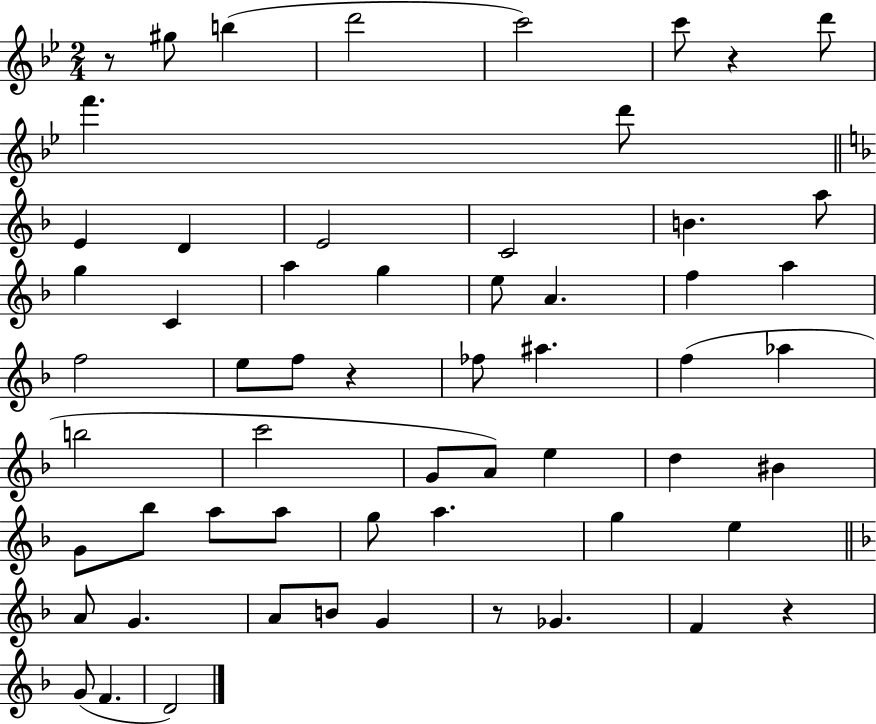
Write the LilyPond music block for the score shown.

{
  \clef treble
  \numericTimeSignature
  \time 2/4
  \key bes \major
  r8 gis''8 b''4( | d'''2 | c'''2) | c'''8 r4 d'''8 | \break f'''4. d'''8 | \bar "||" \break \key d \minor e'4 d'4 | e'2 | c'2 | b'4. a''8 | \break g''4 c'4 | a''4 g''4 | e''8 a'4. | f''4 a''4 | \break f''2 | e''8 f''8 r4 | fes''8 ais''4. | f''4( aes''4 | \break b''2 | c'''2 | g'8 a'8) e''4 | d''4 bis'4 | \break g'8 bes''8 a''8 a''8 | g''8 a''4. | g''4 e''4 | \bar "||" \break \key f \major a'8 g'4. | a'8 b'8 g'4 | r8 ges'4. | f'4 r4 | \break g'8( f'4. | d'2) | \bar "|."
}